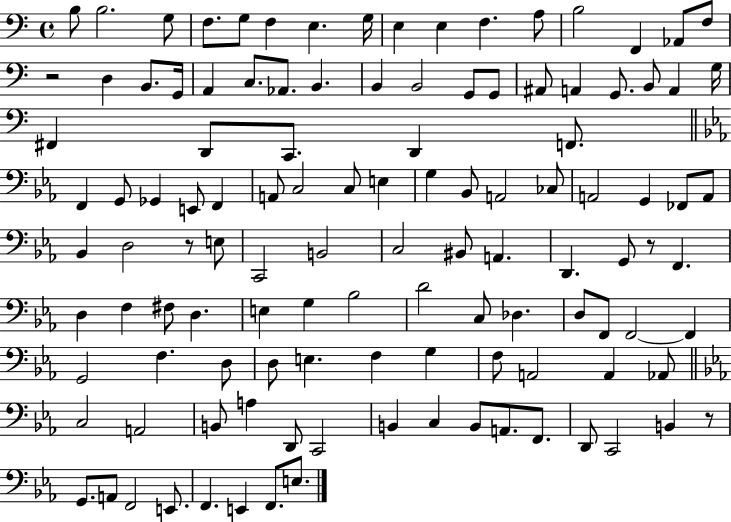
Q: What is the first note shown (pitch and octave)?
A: B3